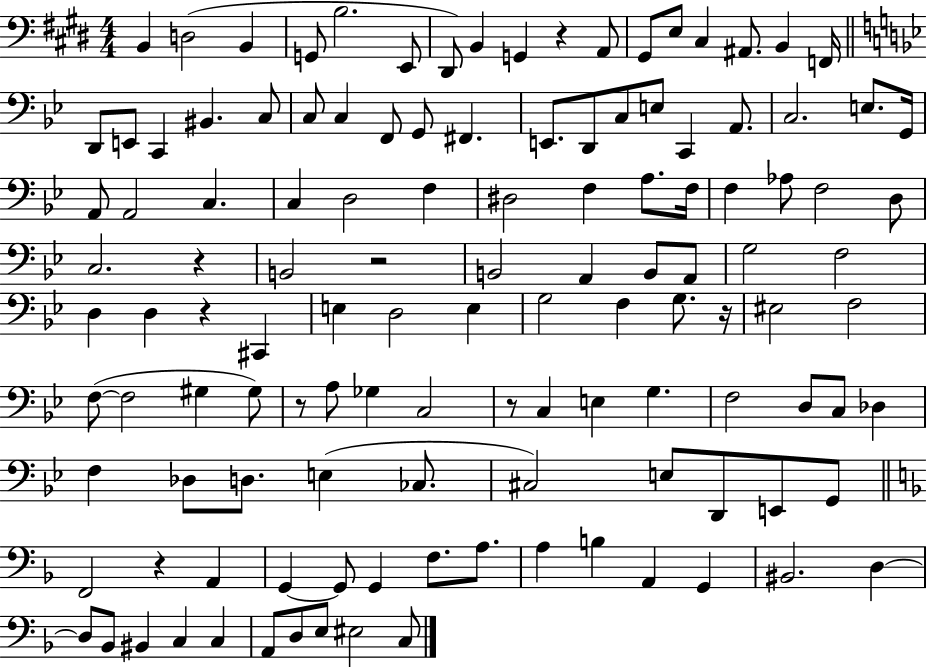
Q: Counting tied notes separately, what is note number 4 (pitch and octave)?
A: G2